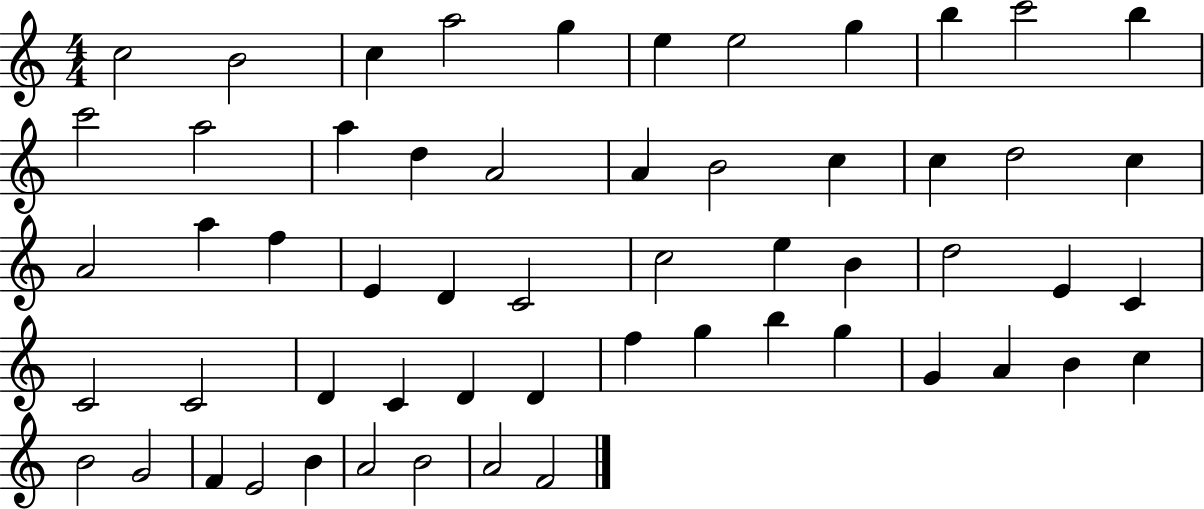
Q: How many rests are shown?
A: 0